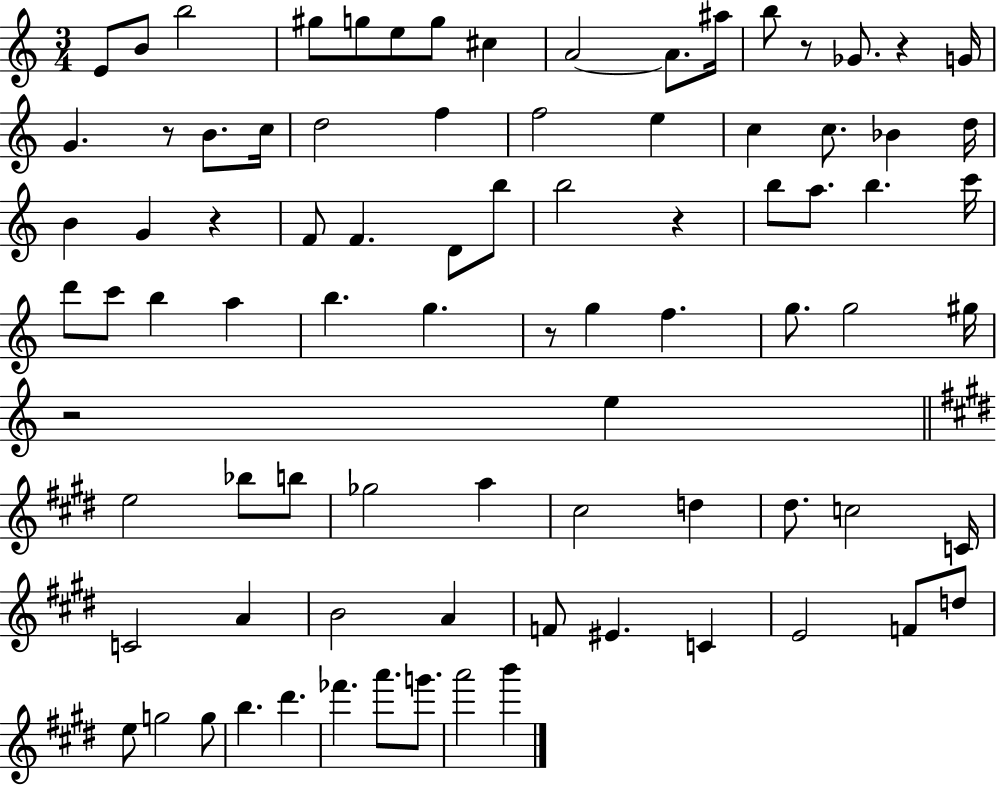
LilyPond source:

{
  \clef treble
  \numericTimeSignature
  \time 3/4
  \key c \major
  e'8 b'8 b''2 | gis''8 g''8 e''8 g''8 cis''4 | a'2~ a'8. ais''16 | b''8 r8 ges'8. r4 g'16 | \break g'4. r8 b'8. c''16 | d''2 f''4 | f''2 e''4 | c''4 c''8. bes'4 d''16 | \break b'4 g'4 r4 | f'8 f'4. d'8 b''8 | b''2 r4 | b''8 a''8. b''4. c'''16 | \break d'''8 c'''8 b''4 a''4 | b''4. g''4. | r8 g''4 f''4. | g''8. g''2 gis''16 | \break r2 e''4 | \bar "||" \break \key e \major e''2 bes''8 b''8 | ges''2 a''4 | cis''2 d''4 | dis''8. c''2 c'16 | \break c'2 a'4 | b'2 a'4 | f'8 eis'4. c'4 | e'2 f'8 d''8 | \break e''8 g''2 g''8 | b''4. dis'''4. | fes'''4. a'''8. g'''8. | a'''2 b'''4 | \break \bar "|."
}